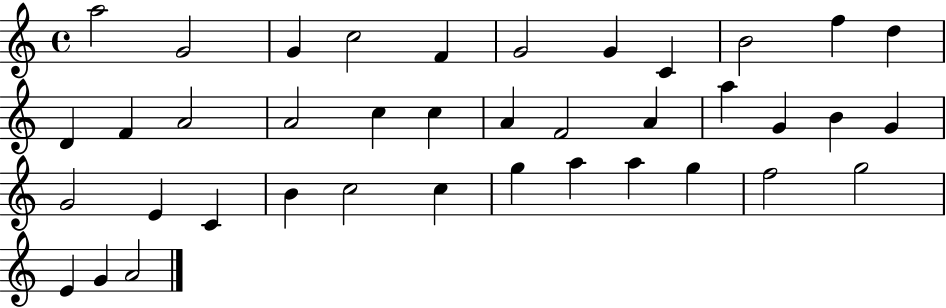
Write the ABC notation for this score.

X:1
T:
M:C
L:1/8
K:C
a4 G4 | G2 c4 F2 | G4 G2 C2 | B4 f2 d2 |
D2 F2 A4 | A4 c2 c2 | A2 F4 A2 | a2 G2 B2 G2 |
G4 E2 C2 | B2 c4 c2 | g2 a2 a2 g2 | f4 g4 |
E2 G2 A4 |]